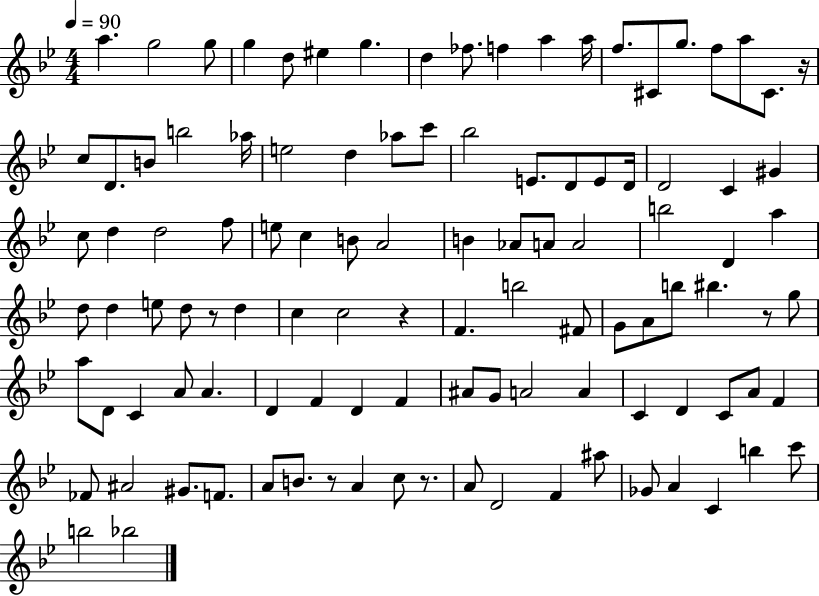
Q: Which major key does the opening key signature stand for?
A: Bb major